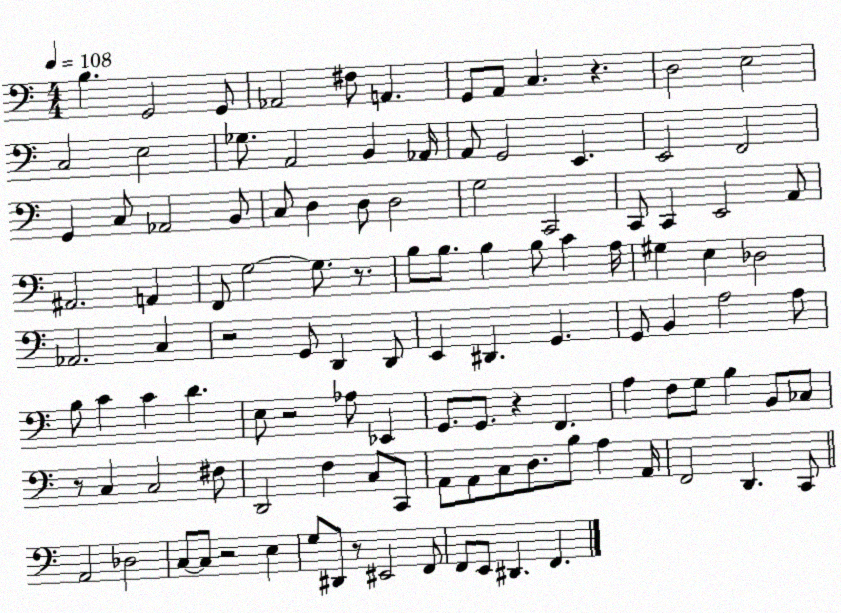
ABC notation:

X:1
T:
M:4/4
L:1/8
Q:1/4=108
K:C clef=bass
B,3 G,,4 G,, | _A,,4 ^F, =A,,3 | G,, A,, C,3 z3 | D,4 E,4 |
C,4 E,4 | _G,3/2 A,,4 B,,2 _A,,/2 | A,, G,,4 E,,3 | E,,4 F,,4 |
G,,2 C, _A,,4 B,, | C, D,2 D, D,4 | G,4 C,,4 | C,, C,,2 E,,4 A,, |
^A,,6 =A,,2 | F,, G,4- G,3/2 z3/2 | B, B,3/2 B,2 B, C2 A,/2 | ^G,2 E,2 _D,4 |
_A,,6 C,2 | z4 G,, D,,2 D,, | E,,2 ^D,,3 G,,3 | G,, B,,2 A,4 A, |
B, C2 C2 D3 | E, z4 _A, _E,,2 | G,,3/2 G,,3/2 z2 F,,3 | A,2 F, G, B,2 B,, _C, |
z C,2 C,4 ^F, | D,,4 F,2 C, C,, | A,, A,, C, D,3/2 B, A,2 A,,/2 | F,,4 D,,3 C,, ||
K:C clef=bass
A,,4 _D,4 | C,- C, z4 E,2 | G, ^D,, z ^E,,4 F,, | F,, E,, ^D,,3 F,,3 |]